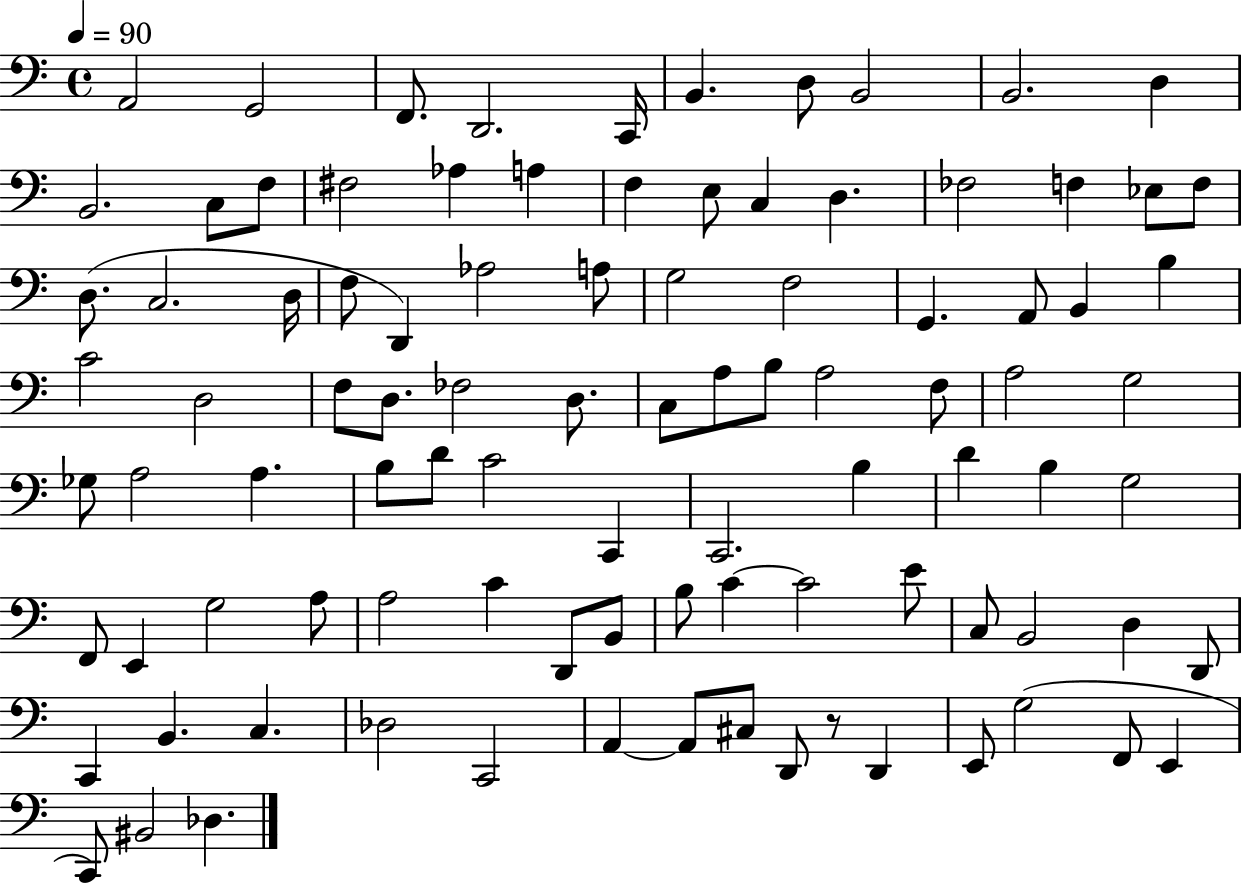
X:1
T:
M:C
L:1/8
Q:1/4=90
K:C clef=bass
A,,4 G,,4 | F,,3/2 D,,6 C,,/2 | B,,3 D, B,,4 | B,,6 D,2 |
B,,6 C, F, | ^F,4 _A,2 =A,2 | F,2 E, C,2 D,3 | _F,4 =F,2 _E, =F, |
(D,3/2 C,6 D,/2 | F, D,,2) _A,4 =A, | G,4 F,4 | G,,3 A,, B,,2 B,2 |
C4 D,4 | F, D,3/2 _F,4 D,3/2 | C, A, B, A,4 F, | A,4 G,4 |
_G, A,4 A,3 | B, D C4 C,,2 | C,,6 B,2 | D2 B,2 G,4 |
F,, E,,2 G,4 A, | A,4 C2 D,, B,, | B, C2- C4 E | C, B,,4 D,2 D,, |
C,,2 B,,3 C,3 | _D,4 C,,4 | A,,2- A,, ^C, D,, z D,,2 | E,, (G,4 F,, E,,2 |
C,,) ^B,,4 _D,3 |]